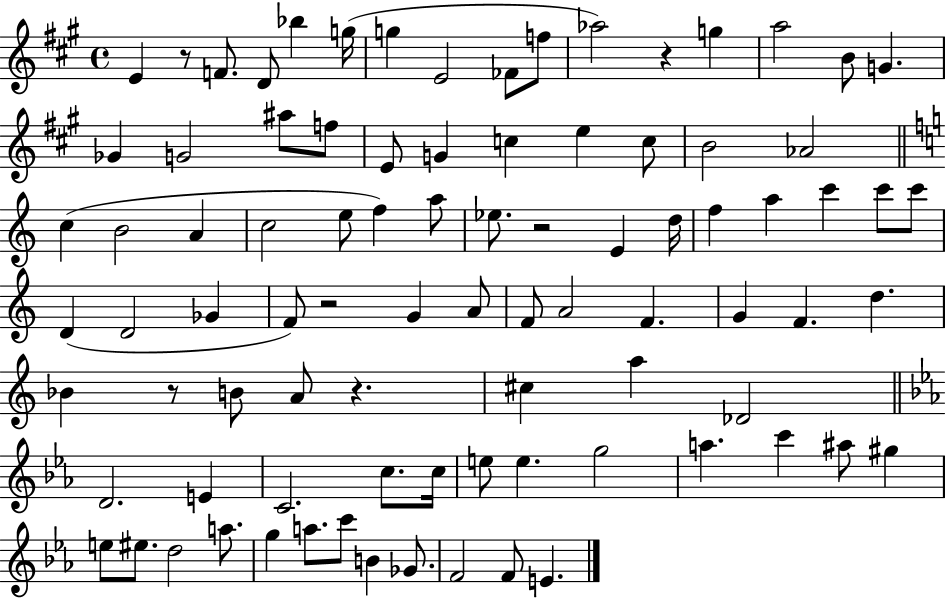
X:1
T:
M:C
L:1/8
K:A
E2 z =F3/2 D _b2 (=g/2 | =g2 E4 _F =f | _a4) z2 =g2 | a4 B =G3 |
_G2 =G4 ^a =f | E =G2 =c2 e2 =c | B4 _A4 ||
K:C
(c2 B4 A2 | c4 e f2) a | _e3/2 z4 =E2 d/2 | f2 a2 c'2 c' c' |
(D2 D4 _G2 | F) z4 G2 A | F A4 F3 | G2 F3 d3 |
_B2 z =B A z3 | ^c2 a2 _D4 ||
K:Cm
D6 =E2 | C6 c3/2 c/2 | =e =e3 g4 | =a3 c'2 ^a ^g2 |
=e ^e3/2 d4 =a3/2 | g2 =a3/2 c' =B2 _G3/2 | F4 F =E3 |]